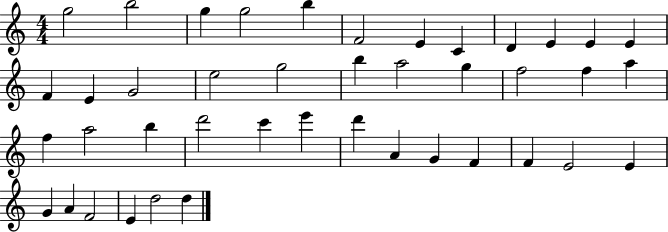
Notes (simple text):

G5/h B5/h G5/q G5/h B5/q F4/h E4/q C4/q D4/q E4/q E4/q E4/q F4/q E4/q G4/h E5/h G5/h B5/q A5/h G5/q F5/h F5/q A5/q F5/q A5/h B5/q D6/h C6/q E6/q D6/q A4/q G4/q F4/q F4/q E4/h E4/q G4/q A4/q F4/h E4/q D5/h D5/q